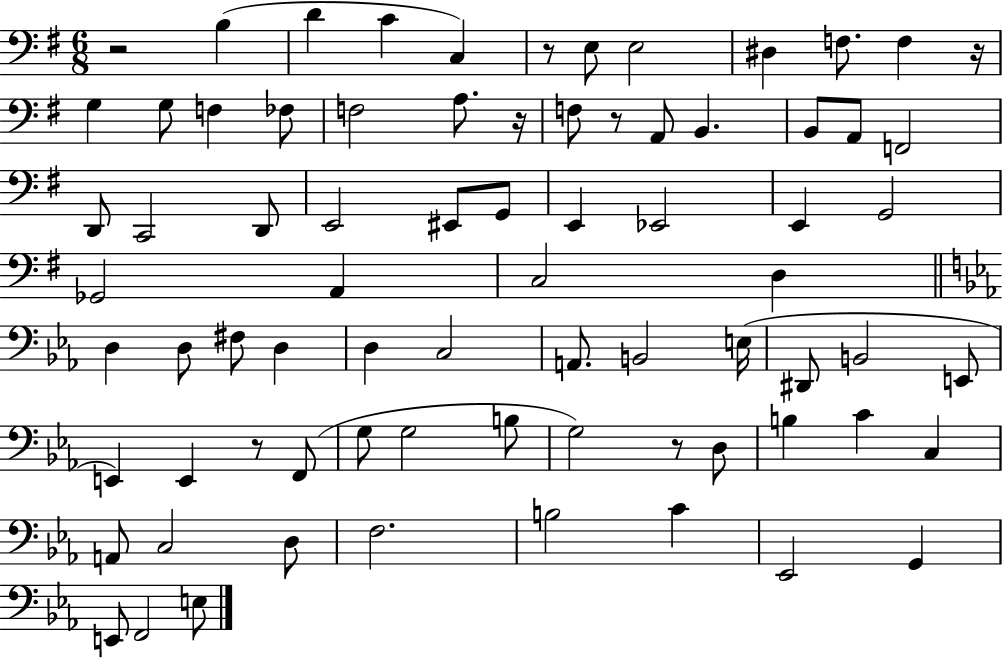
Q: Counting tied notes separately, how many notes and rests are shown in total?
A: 76